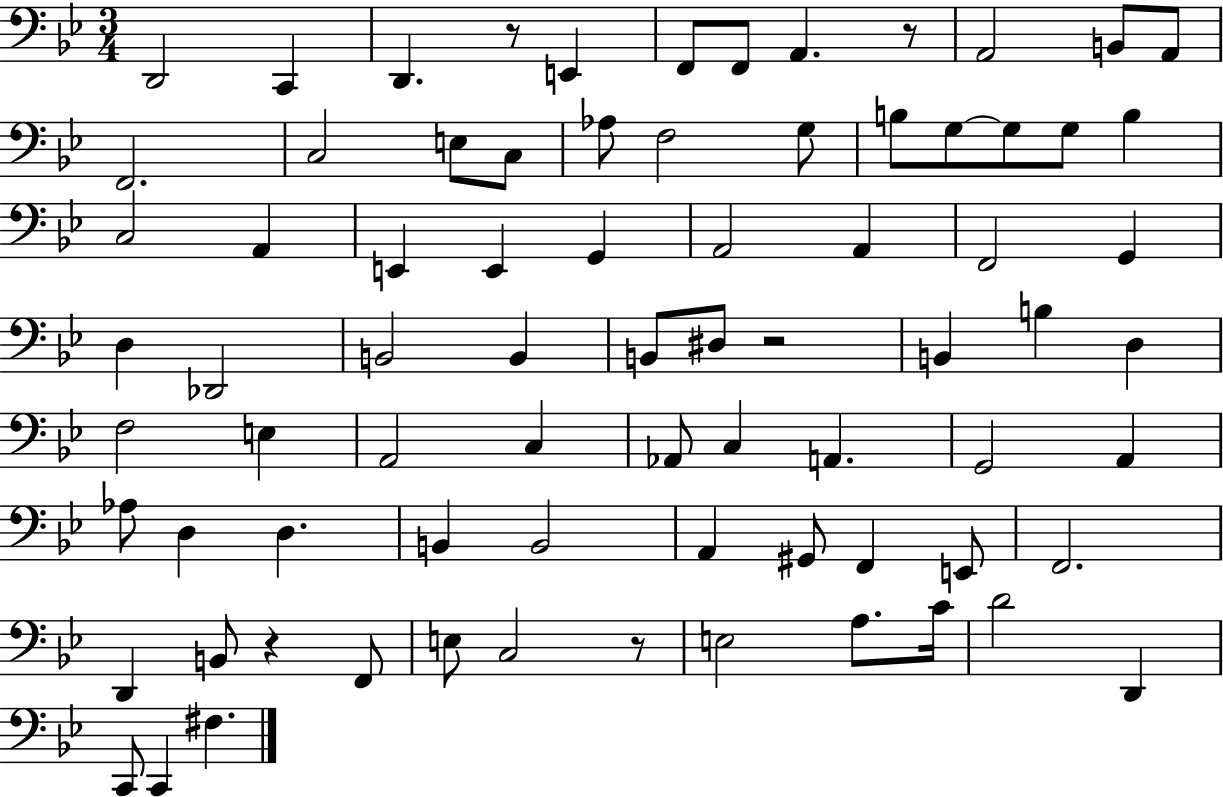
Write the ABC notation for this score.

X:1
T:
M:3/4
L:1/8
K:Bb clef=bass
D,,4 C,,2 | D,,3 z =E,,2 | F,, F,, A,,3 z | A,,4 =B,, A,, |
F,,6 | C,4 =E, C, | _A, F,4 G, | =B, G,- G, G, =B,2 |
C,4 A,,2 | =E,,2 =E,,2 G,,2 | A,,4 A,,2 | F,,4 G,,2 |
D,2 _D,,4 | =B,,4 =B,,2 | =B,, ^D, z4 | =B,,2 =B,2 D,2 |
F,4 =E,2 | A,,4 C,2 | _A,, C,2 =A,,3 | G,,4 A,,2 |
_A, D,2 D,3 | =B,,2 =B,,4 | A,,2 ^G,, F,,2 =E,, | F,,6 |
D,,2 =B,, z2 F,, | =E, C,4 z | =E,4 A,3/2 C/2 | D4 D,,2 |
C,, C,,2 ^F,3 |]